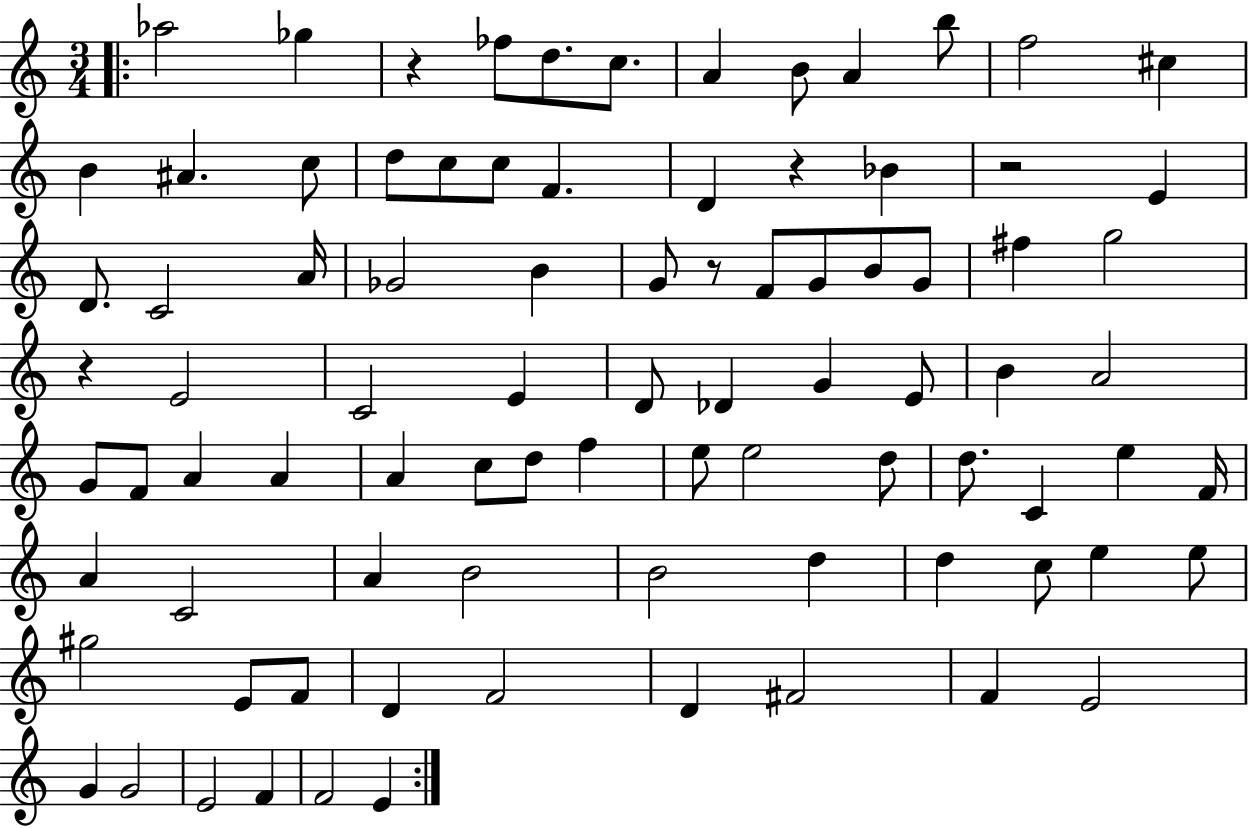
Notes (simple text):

Ab5/h Gb5/q R/q Fb5/e D5/e. C5/e. A4/q B4/e A4/q B5/e F5/h C#5/q B4/q A#4/q. C5/e D5/e C5/e C5/e F4/q. D4/q R/q Bb4/q R/h E4/q D4/e. C4/h A4/s Gb4/h B4/q G4/e R/e F4/e G4/e B4/e G4/e F#5/q G5/h R/q E4/h C4/h E4/q D4/e Db4/q G4/q E4/e B4/q A4/h G4/e F4/e A4/q A4/q A4/q C5/e D5/e F5/q E5/e E5/h D5/e D5/e. C4/q E5/q F4/s A4/q C4/h A4/q B4/h B4/h D5/q D5/q C5/e E5/q E5/e G#5/h E4/e F4/e D4/q F4/h D4/q F#4/h F4/q E4/h G4/q G4/h E4/h F4/q F4/h E4/q